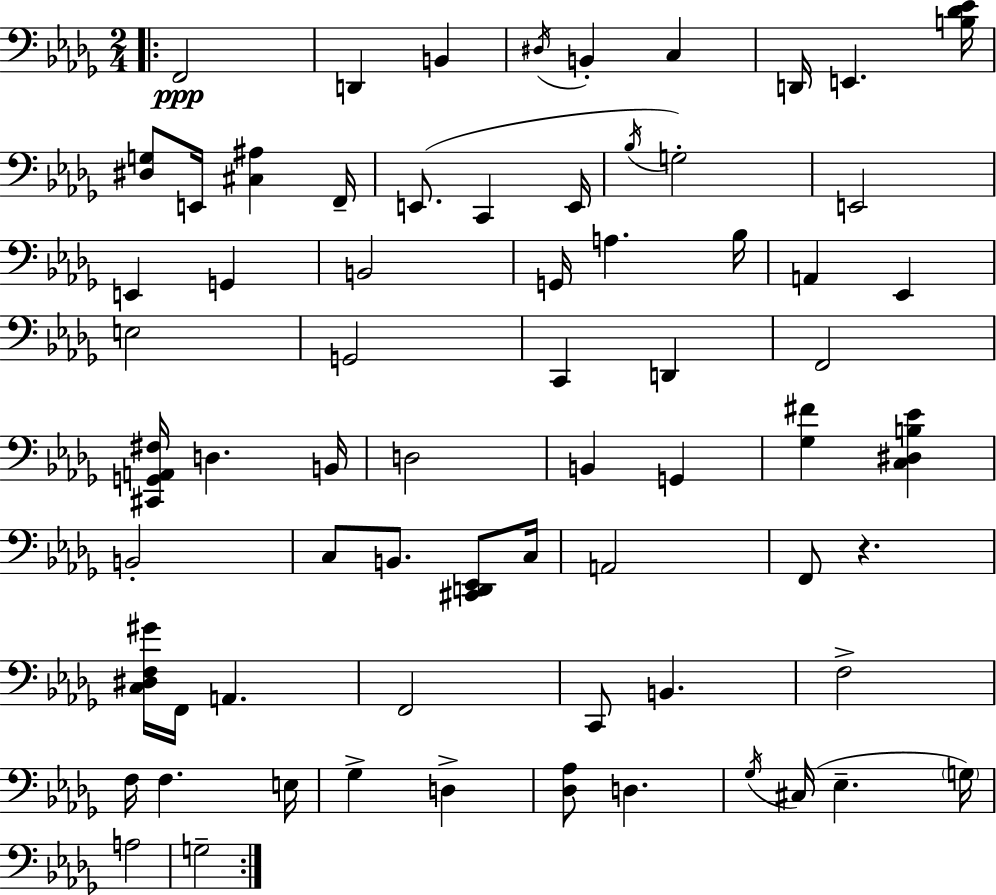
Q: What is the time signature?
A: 2/4